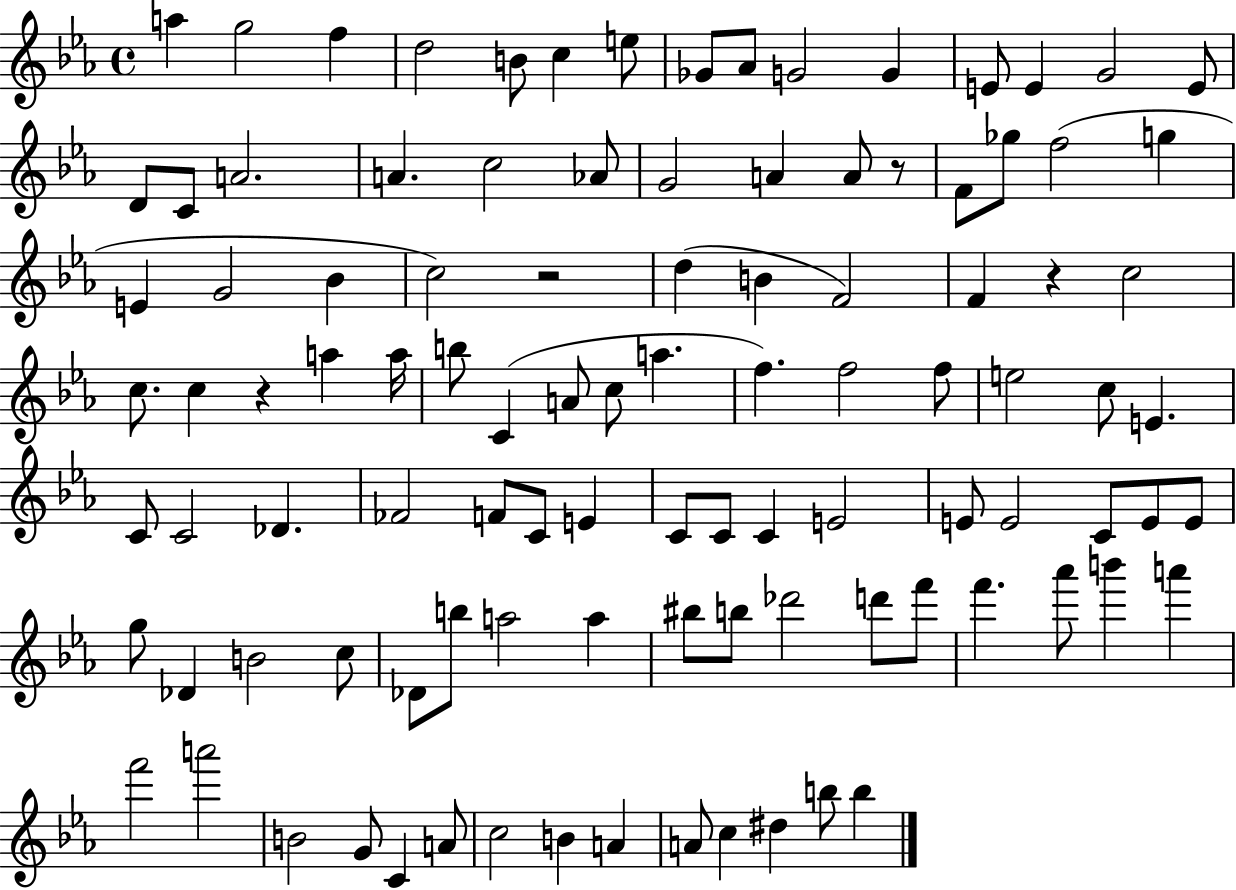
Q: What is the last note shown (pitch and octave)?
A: B5